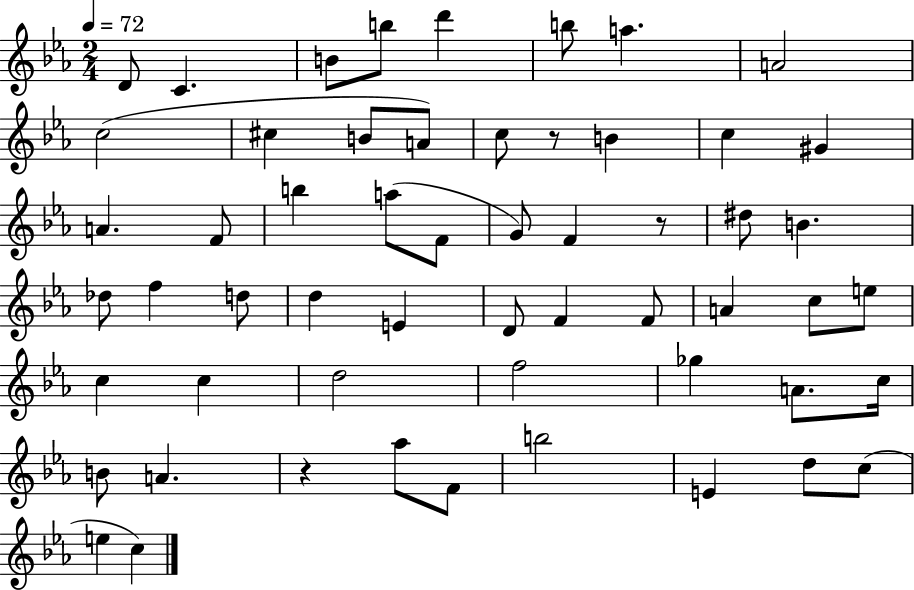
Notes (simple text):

D4/e C4/q. B4/e B5/e D6/q B5/e A5/q. A4/h C5/h C#5/q B4/e A4/e C5/e R/e B4/q C5/q G#4/q A4/q. F4/e B5/q A5/e F4/e G4/e F4/q R/e D#5/e B4/q. Db5/e F5/q D5/e D5/q E4/q D4/e F4/q F4/e A4/q C5/e E5/e C5/q C5/q D5/h F5/h Gb5/q A4/e. C5/s B4/e A4/q. R/q Ab5/e F4/e B5/h E4/q D5/e C5/e E5/q C5/q